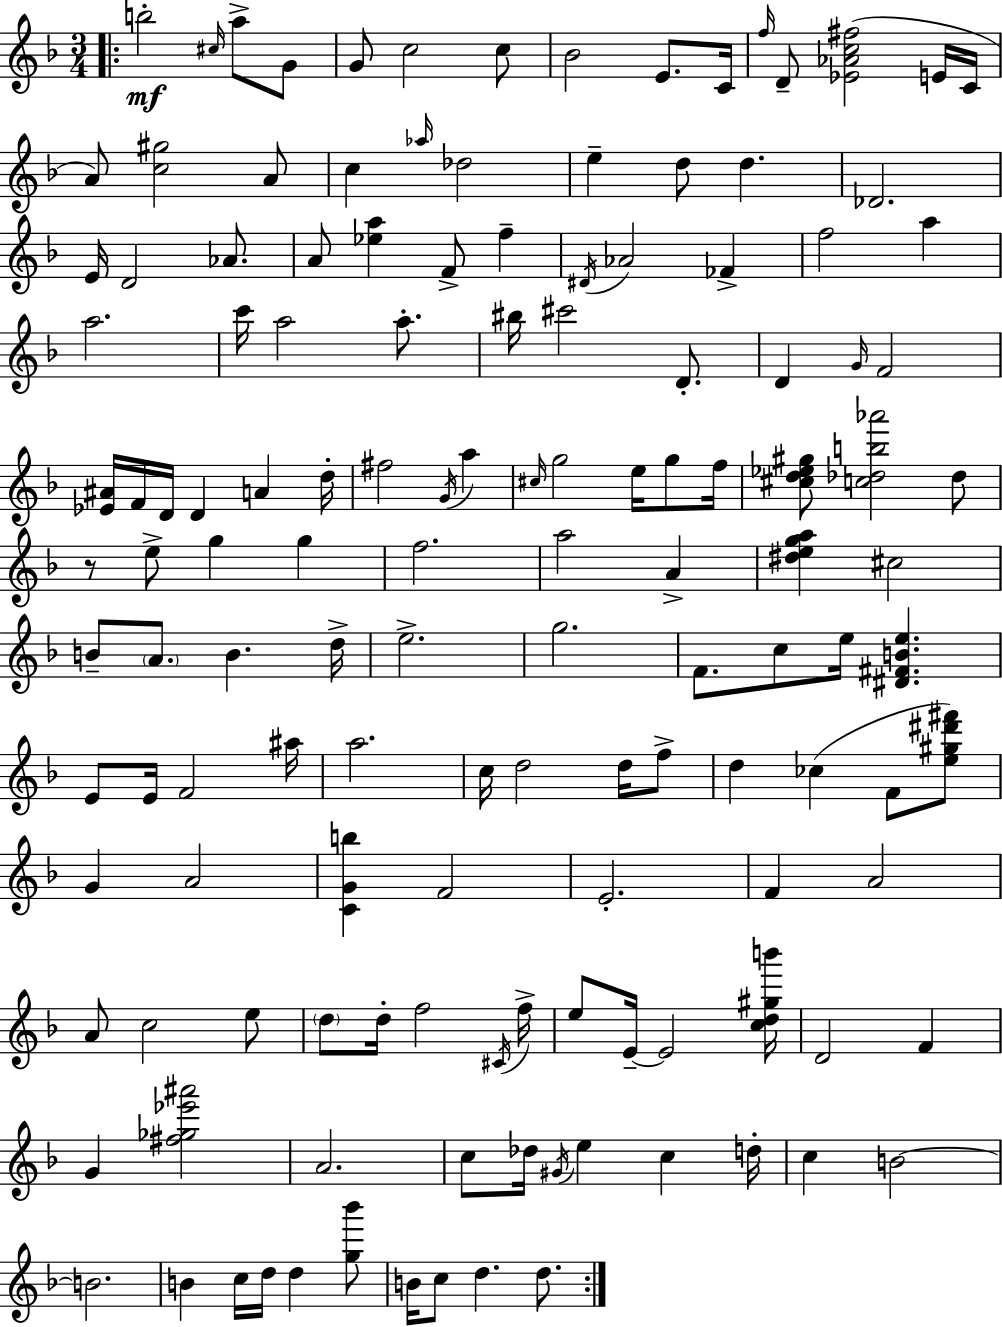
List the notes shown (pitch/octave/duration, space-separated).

B5/h {C#5/s} A5/e G4/e G4/e C5/h C5/e Bb4/h E4/e. C4/s {F5/s} D4/e [Eb4,Ab4,C5,F#5]/h E4/s C4/s A4/e [C5,G#5]/h A4/e C5/q {Ab5/s} Db5/h E5/q D5/e D5/q. Db4/h. E4/s D4/h Ab4/e. A4/e [Eb5,A5]/q F4/e F5/q {D#4/s} Ab4/h Fb4/q F5/h A5/q A5/h. C6/s A5/h A5/e. B#5/s C#6/h D4/e. D4/q {G4/s} F4/h [Eb4,A#4]/s F4/s D4/s D4/q A4/q D5/s F#5/h {G4/s} A5/q {C#5/s} G5/h E5/s G5/e F5/s [C#5,D5,Eb5,G#5]/e [C5,Db5,B5,Ab6]/h Db5/e R/e E5/e G5/q G5/q F5/h. A5/h A4/q [D#5,E5,G5,A5]/q C#5/h B4/e A4/e. B4/q. D5/s E5/h. G5/h. F4/e. C5/e E5/s [D#4,F#4,B4,E5]/q. E4/e E4/s F4/h A#5/s A5/h. C5/s D5/h D5/s F5/e D5/q Cb5/q F4/e [E5,G#5,D#6,F#6]/e G4/q A4/h [C4,G4,B5]/q F4/h E4/h. F4/q A4/h A4/e C5/h E5/e D5/e D5/s F5/h {C#4/s} F5/s E5/e E4/s E4/h [C5,D5,G#5,B6]/s D4/h F4/q G4/q [F#5,Gb5,Eb6,A#6]/h A4/h. C5/e Db5/s {G#4/s} E5/q C5/q D5/s C5/q B4/h B4/h. B4/q C5/s D5/s D5/q [G5,Bb6]/e B4/s C5/e D5/q. D5/e.